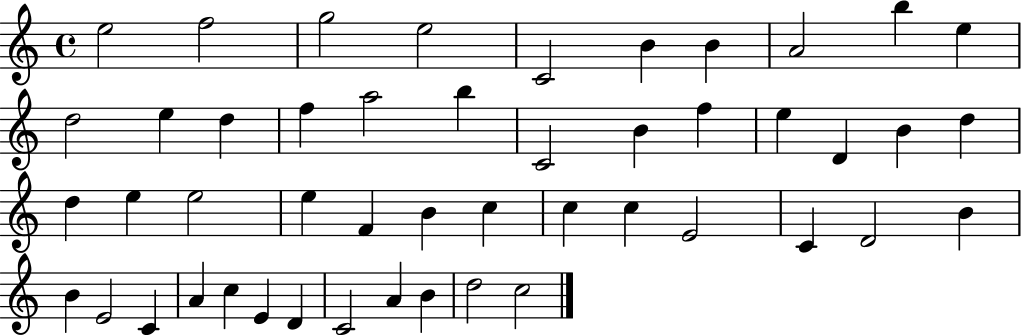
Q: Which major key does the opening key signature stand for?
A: C major